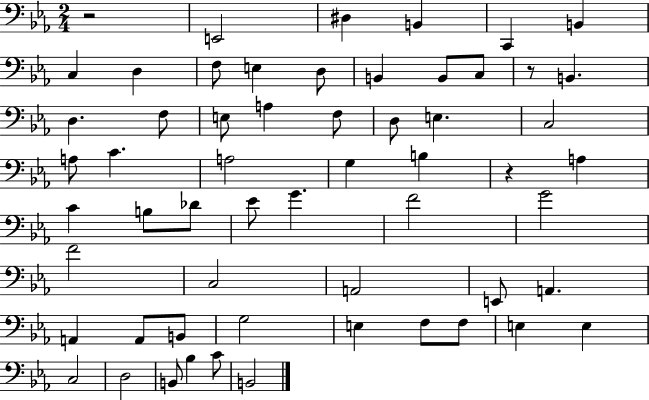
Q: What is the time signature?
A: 2/4